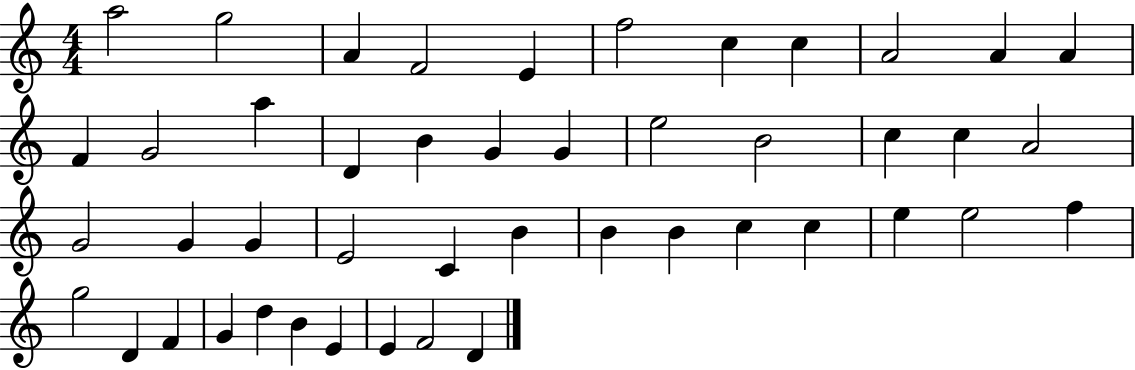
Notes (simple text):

A5/h G5/h A4/q F4/h E4/q F5/h C5/q C5/q A4/h A4/q A4/q F4/q G4/h A5/q D4/q B4/q G4/q G4/q E5/h B4/h C5/q C5/q A4/h G4/h G4/q G4/q E4/h C4/q B4/q B4/q B4/q C5/q C5/q E5/q E5/h F5/q G5/h D4/q F4/q G4/q D5/q B4/q E4/q E4/q F4/h D4/q